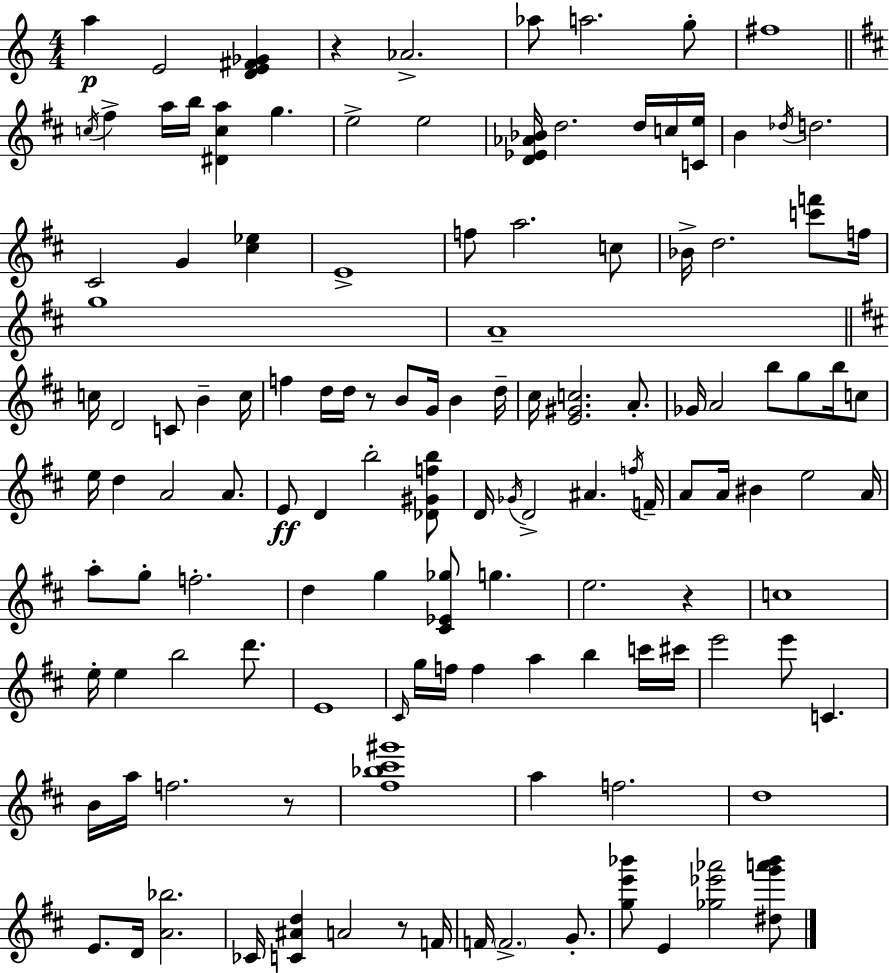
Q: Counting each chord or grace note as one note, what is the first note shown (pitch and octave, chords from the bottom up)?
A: A5